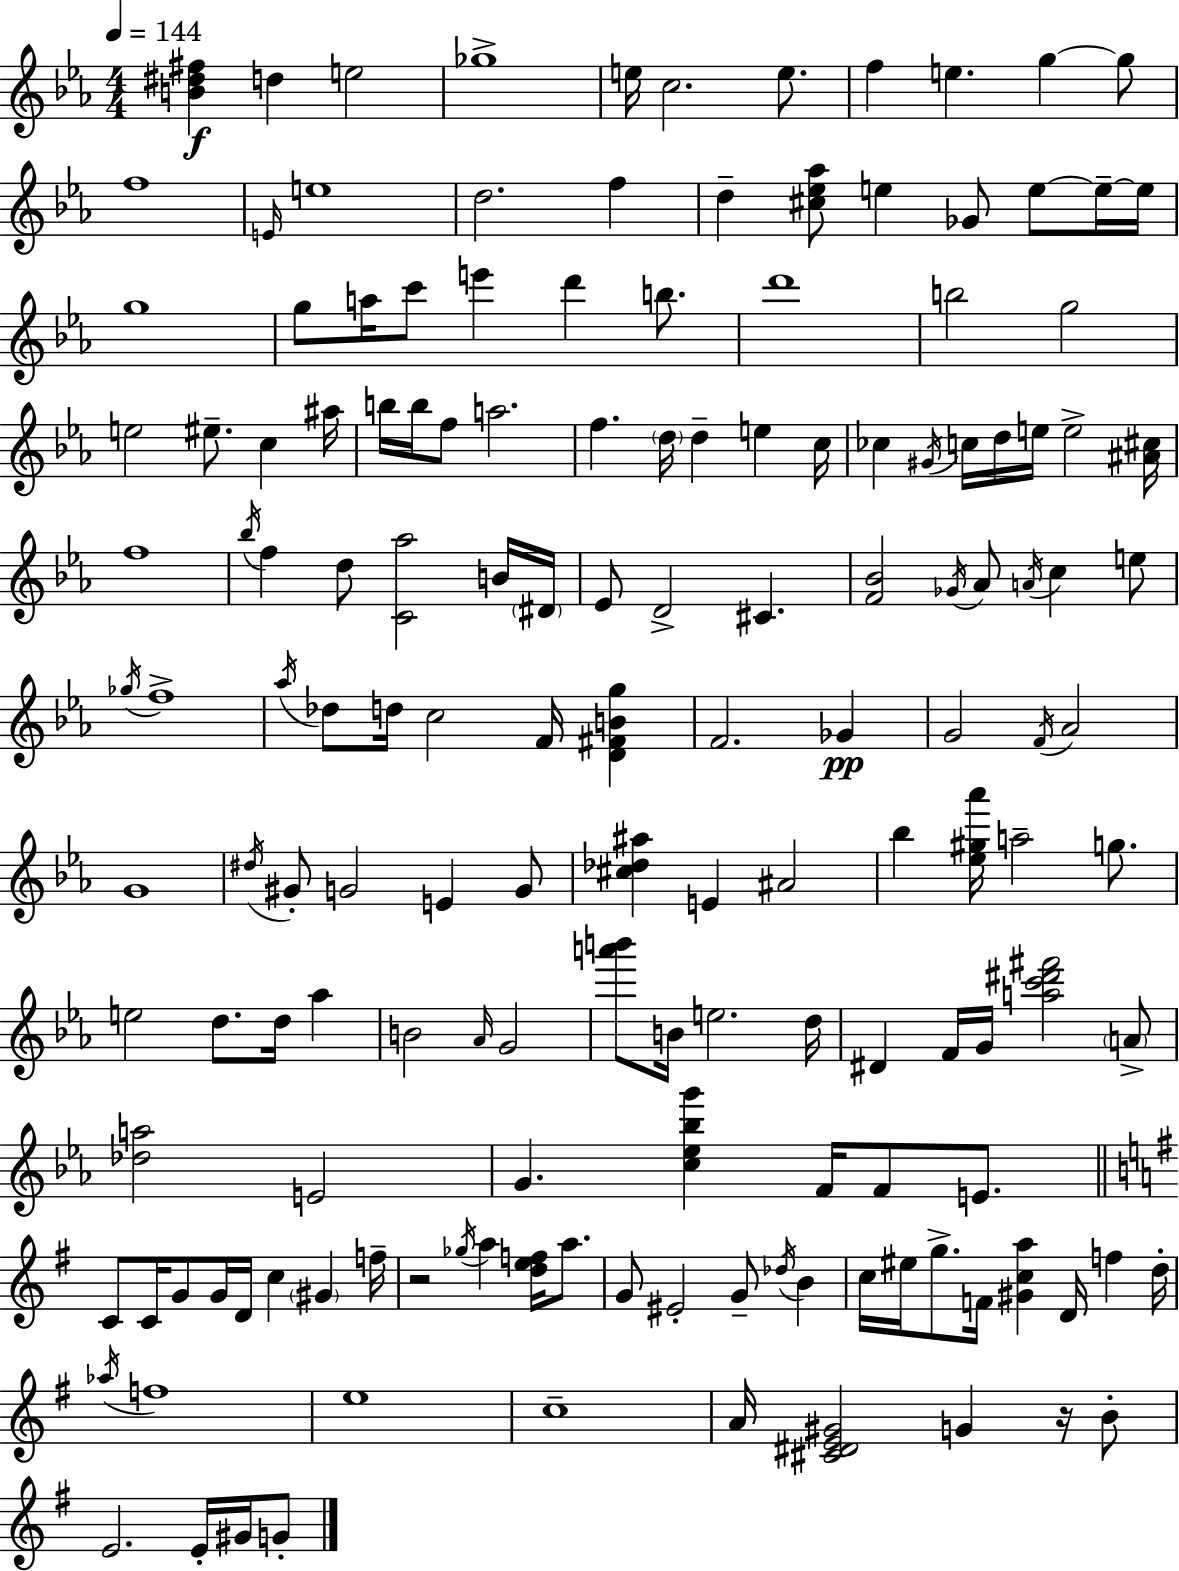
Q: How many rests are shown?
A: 2